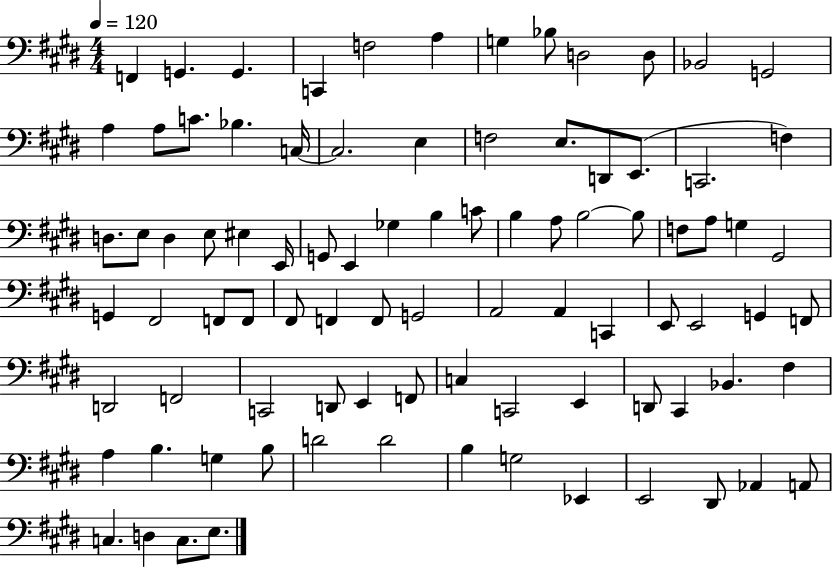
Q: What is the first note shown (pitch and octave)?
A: F2